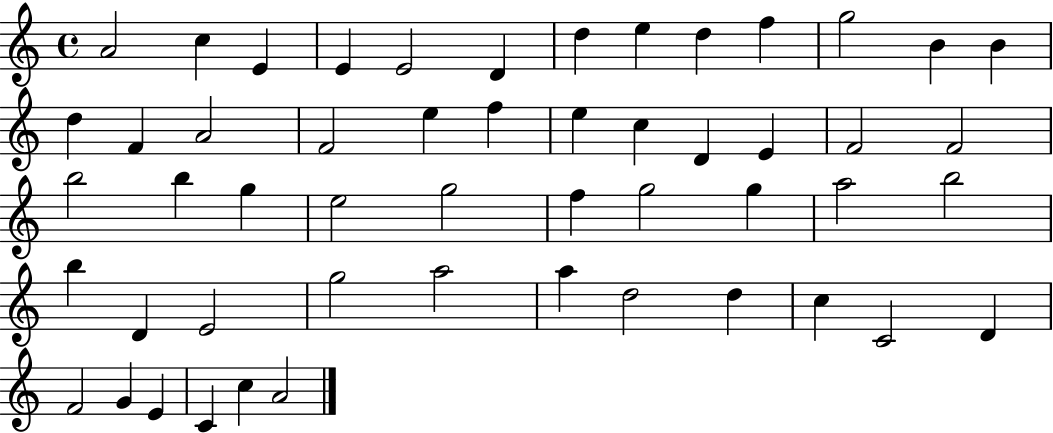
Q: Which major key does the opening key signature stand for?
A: C major